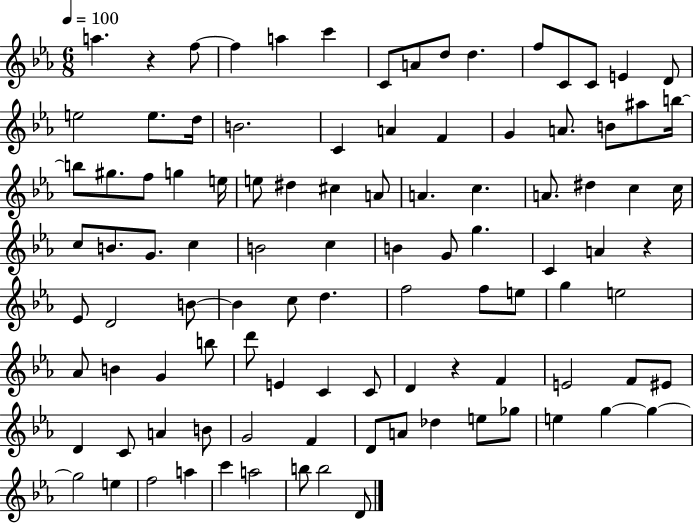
X:1
T:
M:6/8
L:1/8
Q:1/4=100
K:Eb
=a3 z2 f- | f2 =a2 c'2 | C =A d d3 | f C C =E2 D |
=e4 =e3/2 d/2 | =B6 | C2 =A2 F2 | G2 =A3/2 =B ^a =b/2- |
=b ^g3/2 f =g2 =e/2 | =e ^d2 ^c2 =A | =A3 c3 | =A3/2 ^d2 c2 c/2 |
c =B3/2 G3/2 c2 | =B4 c2 | =B2 G g3 | C2 =A2 z2 |
E D4 =B- | =B2 c d3 | f4 f =e | g2 =e4 |
A =B2 G2 =b | d' =E2 C2 C | D2 z2 F2 | =E4 F ^E |
D2 C =A2 =B | G4 F2 | D =A _d2 =e _g | =e2 g2- g2- |
g4 =e2 | f4 =a2 | c'2 =a4 | =b =b4 D |]